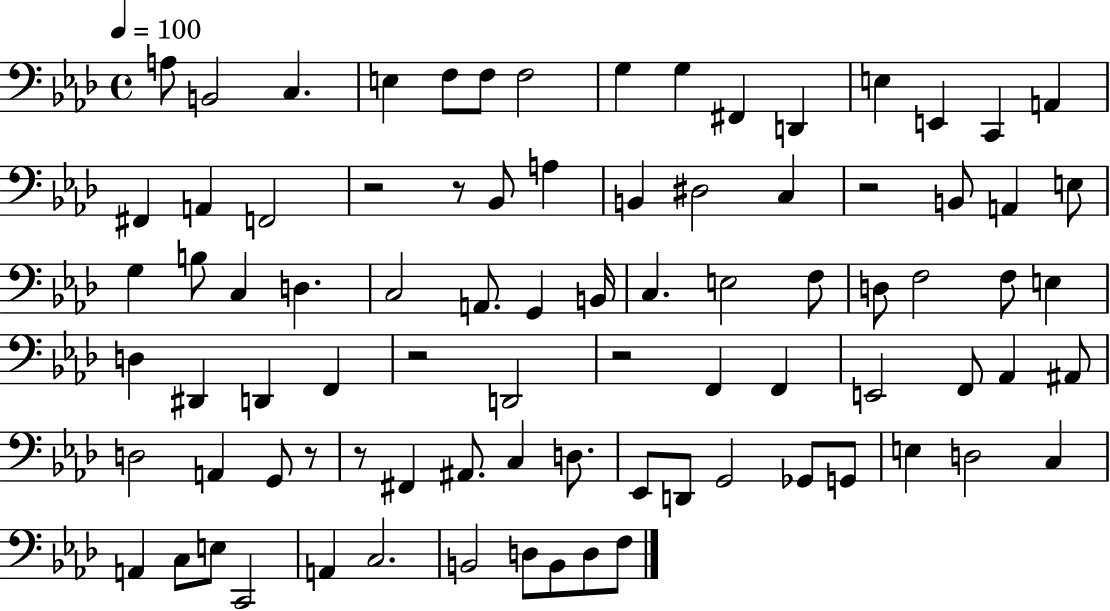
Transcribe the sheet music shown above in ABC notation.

X:1
T:
M:C
L:1/8
Q:1/4=100
K:Ab clef=bass
=A, =B,,4 C,3 | =E,2 F, F, F,4 | G,2 G,2 ^F,,2 =D,,2 | =E,2 =E,,2 C,,2 =A,,2 |
^F,,2 =A,,2 =F,,4 | z4 z B,, =A,2 | =B,,2 ^D,4 C,2 | z4 =B,, =A,,2 =E, |
G,2 =B, C,2 =D,3 | C,4 =A,,3/2 G,,2 =B,,/2 | C,3 =E,4 F, | =D, F,4 F, =E,2 |
=D,2 ^D,,2 =D,,2 F,,2 | z4 =D,,4 | z4 F,,2 F,,2 | =E,,4 F,, A,,2 ^A,, |
=D,4 =A,,2 G,, z | z ^F,,2 ^A,,3/2 C,2 =D,3/2 | E,, =D,, G,,4 _G,, =G,, | =E,2 =D,4 C,2 |
=A,,2 C, =E, C,,4 | =A,,2 C,6 | =B,,4 =D, =B,, =D, F, |]